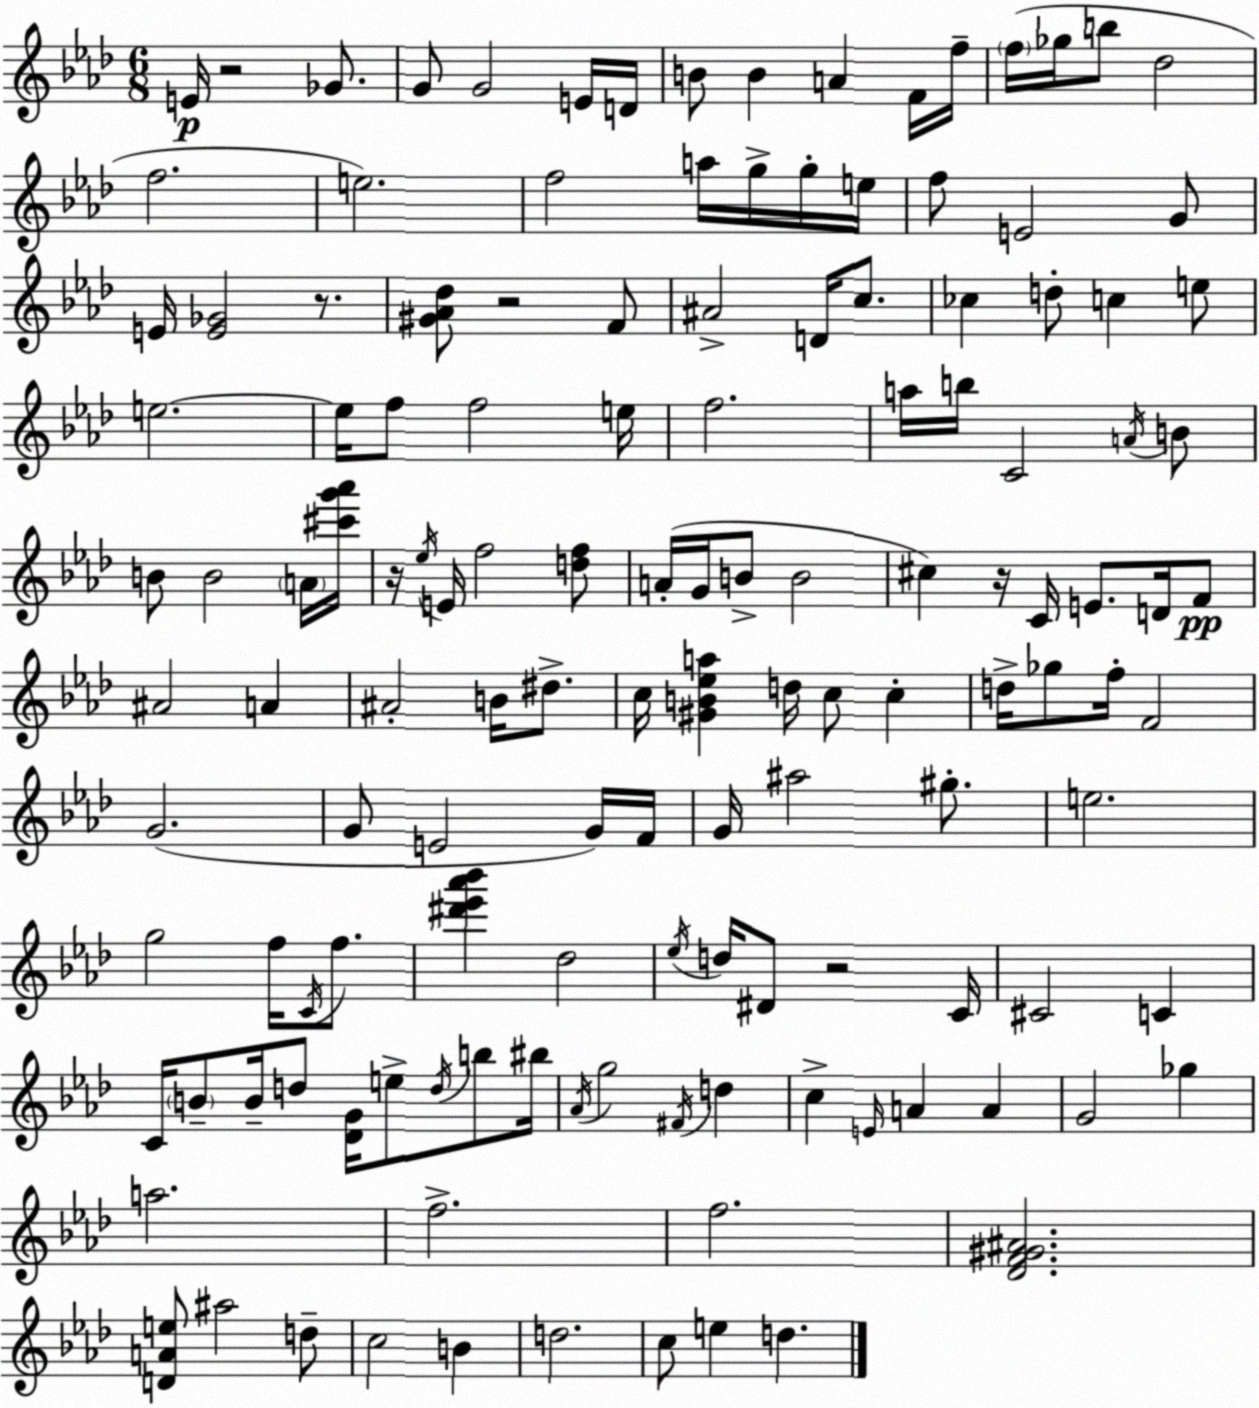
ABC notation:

X:1
T:
M:6/8
L:1/8
K:Fm
!p!=E/2 z4 _G3/2 | G G4 =E/2 =D/2 | =B =B2 =A2 F/2 !tenuto!f/2 | (f/2 _g/2 =b d4 |
f6 | =e6) | f4 =a/2 !accent!g/2 .g/2 =e/2 | f =E4 G |
=E/2 [=E_G]4 z3/2 | [^GAd] z4 F | !accent!^A4 =D/2 c3/2 | _c2 .=d =c2 =e |
=e6- | =e/2 f f4 =e/2 | f6 | =a/2 =b/2 C4 {/=A/2} =B |
=B =B4 =A/2 [^c'g'_a']/2 | z/2 {/e/2} =E/2 f4 [=df] | (.=A/2 G/2 !accent!=B =B4 | ^c2) z/2 =C/2 =E3/2 =D/2 !pp!F |
^A4 =A2 | .^A4 =B/2 !accent!^d3/2 | c/2 [^G=Be=a]2 =d/2 c .c2 | !accent!=d/2 _g .f/2 F4 |
(G6 | G =E4 G/2) F/2 | G/2 ^a4 .^g3/2 | =e6 |
g4 f/2 {/C/2} f3/2 | [^d'e'a'b']2 _d4 | {/e/2} =d/2 ^D z4 C/2 | ^C4 =C2 |
C/2 !tenuto!=B !tenuto!=B/2 =d [_DG]/2 !accent!=e {/=d/2} =b ^b/2 | {/A/2} g4 {/^F/2} =d2 | !accent!c2 {=E/2} =A2 =A2 | G4 _g2 |
=a6 | !accent!f6 | f6 | [DF^G^A]6 |
[=D=A=e] ^a4 !tenuto!=d | c4 =B2 | =d6 | c =e2 =d3 |]